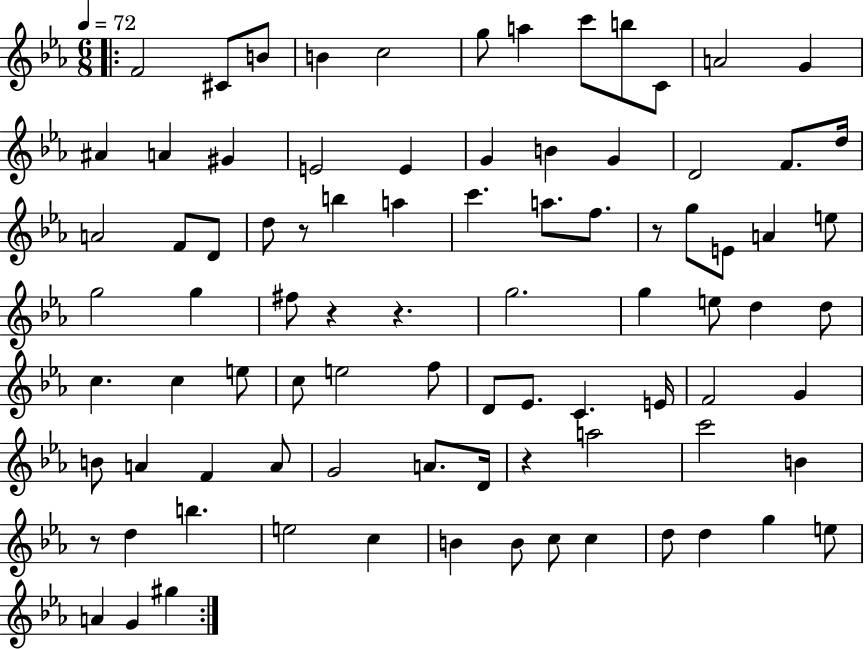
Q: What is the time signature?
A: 6/8